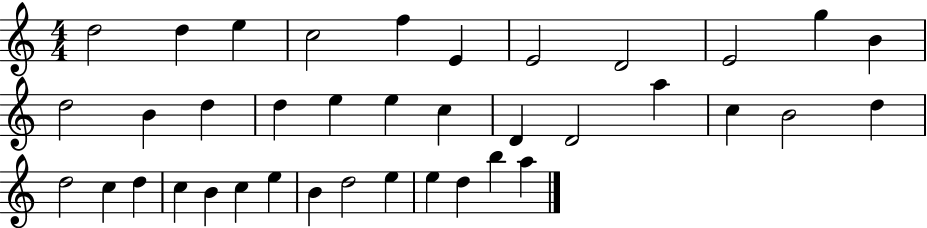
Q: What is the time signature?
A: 4/4